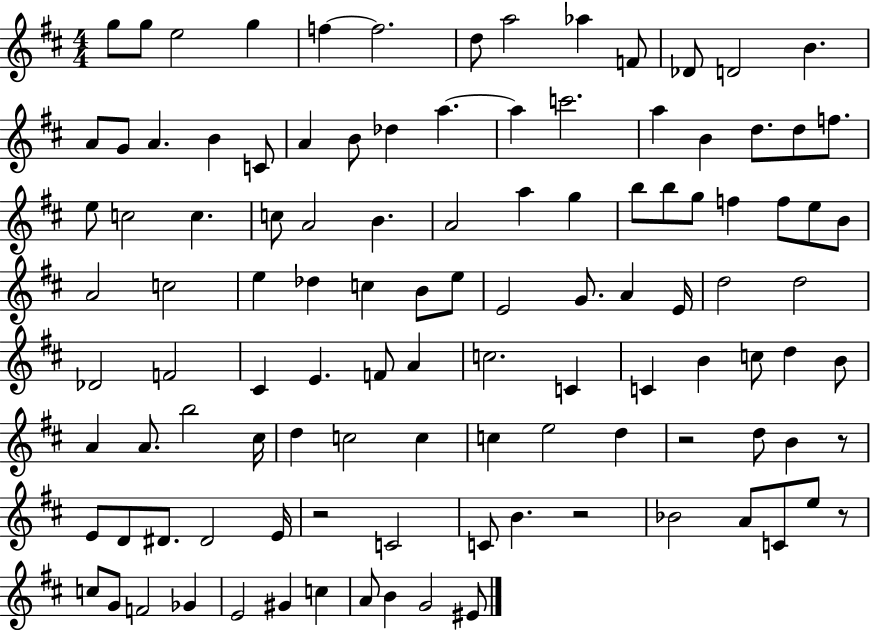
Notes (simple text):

G5/e G5/e E5/h G5/q F5/q F5/h. D5/e A5/h Ab5/q F4/e Db4/e D4/h B4/q. A4/e G4/e A4/q. B4/q C4/e A4/q B4/e Db5/q A5/q. A5/q C6/h. A5/q B4/q D5/e. D5/e F5/e. E5/e C5/h C5/q. C5/e A4/h B4/q. A4/h A5/q G5/q B5/e B5/e G5/e F5/q F5/e E5/e B4/e A4/h C5/h E5/q Db5/q C5/q B4/e E5/e E4/h G4/e. A4/q E4/s D5/h D5/h Db4/h F4/h C#4/q E4/q. F4/e A4/q C5/h. C4/q C4/q B4/q C5/e D5/q B4/e A4/q A4/e. B5/h C#5/s D5/q C5/h C5/q C5/q E5/h D5/q R/h D5/e B4/q R/e E4/e D4/e D#4/e. D#4/h E4/s R/h C4/h C4/e B4/q. R/h Bb4/h A4/e C4/e E5/e R/e C5/e G4/e F4/h Gb4/q E4/h G#4/q C5/q A4/e B4/q G4/h E#4/e